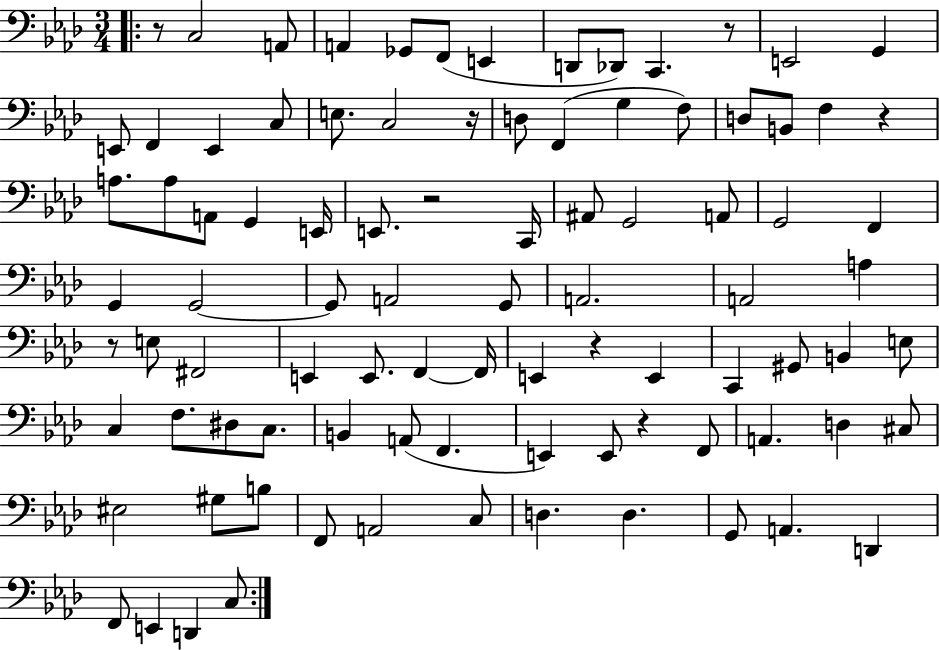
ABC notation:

X:1
T:
M:3/4
L:1/8
K:Ab clef=bass
|: z C,4 =A,, | =A,,2 _G,, (F,, =E,,2 | =D,, _D,,) C,,3 z | =E,,4 G,,2 |
=E,, F,,2 =E,,2 C, | =E,3/2 C,4 z/2 | =D, (F,,2 G,2 F,) | =D, =B,, F,2 z2 |
=A,3/2 =A, =A,, G,,2 =E,,/2 | =E,,3/2 z4 C,,/2 | ^A,, G,,4 =A,, | G,,4 F,,2 |
G,,2 G,,4- | G,, =A,,4 G,, | =A,,6 | =A,,4 =A,2 |
z =E, ^F,,4 | =E,,2 =E,,3/2 F,,2- F,,/2 | =E,,2 z2 =E,,2 | C,,2 ^G,, =B,,2 =E, |
C,2 F,3/2 ^D, C,3/2 | =B,,2 (=A,, F,,3 | =E,,2) =E,, z2 F,, | =A,,3 =D,2 ^C, |
^E,4 ^G, =B, | F,, =A,,4 C, | =D,3 =D,3 | G,, =A,,3 =D,,2 |
F,, =E,,2 =D,,2 C, :|